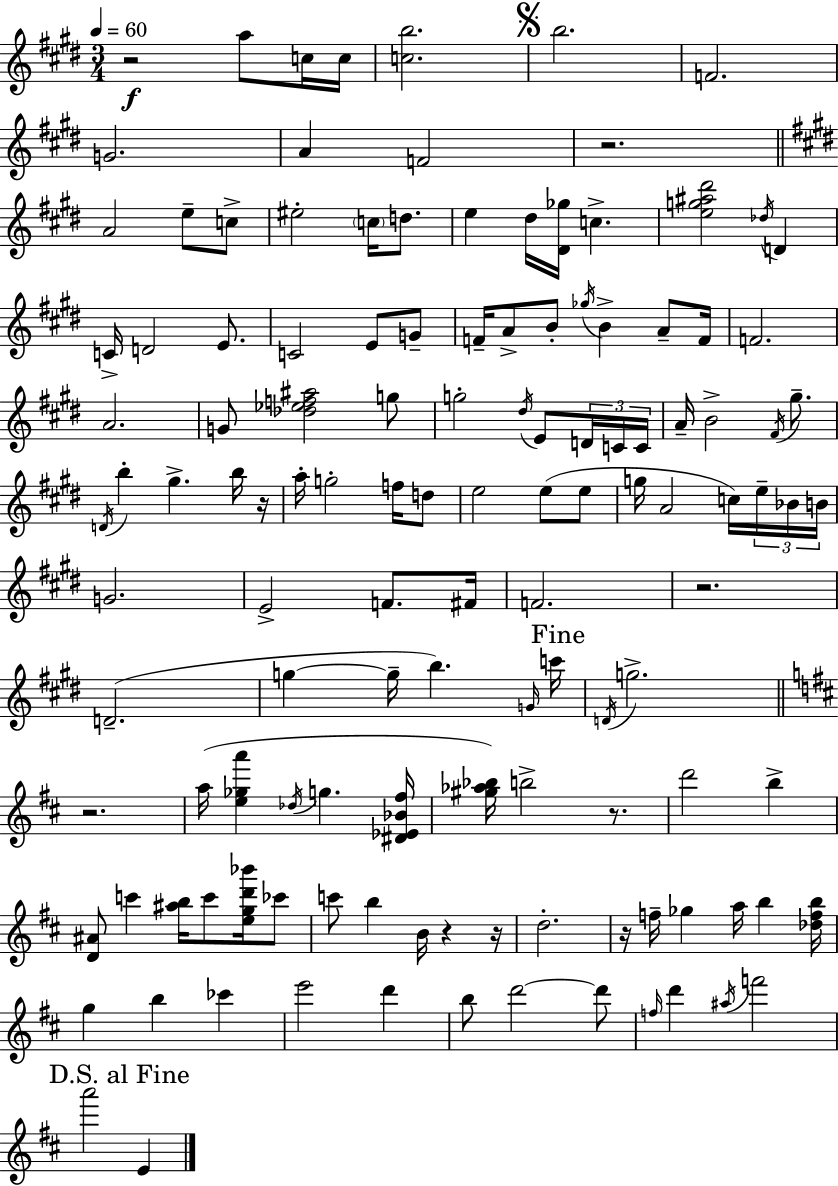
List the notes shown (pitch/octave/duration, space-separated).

R/h A5/e C5/s C5/s [C5,B5]/h. B5/h. F4/h. G4/h. A4/q F4/h R/h. A4/h E5/e C5/e E#5/h C5/s D5/e. E5/q D#5/s [D#4,Gb5]/s C5/q. [E5,G5,A#5,D#6]/h {Db5/s} D4/q C4/s D4/h E4/e. C4/h E4/e G4/e F4/s A4/e B4/e {Gb5/s} B4/q A4/e F4/s F4/h. A4/h. G4/e [Db5,Eb5,F5,A#5]/h G5/e G5/h {D#5/s} E4/e 3(D4/s C4/s C4/s) A4/s B4/h {F#4/s} G#5/e. {D4/s} B5/q G#5/q. B5/s R/s A5/s G5/h F5/s D5/e E5/h E5/e E5/e G5/s A4/h C5/s 3(E5/s Bb4/s B4/s) G4/h. E4/h F4/e. F#4/s F4/h. R/h. D4/h. G5/q G5/s B5/q. {G4/s} C6/s {D4/s} G5/h. R/h. A5/s [E5,Gb5,A6]/q {Db5/s} G5/q. [D#4,Eb4,Bb4,F#5]/s [G#5,Ab5,Bb5]/s B5/h R/e. D6/h B5/q [D4,A#4]/e C6/q [A#5,B5]/s C6/e [E5,G5,D6,Bb6]/s Cb6/e C6/e B5/q B4/s R/q R/s D5/h. R/s F5/s Gb5/q A5/s B5/q [Db5,F5,B5]/s G5/q B5/q Cb6/q E6/h D6/q B5/e D6/h D6/e {F5/s} D6/q {A#5/s} F6/h A6/h E4/q